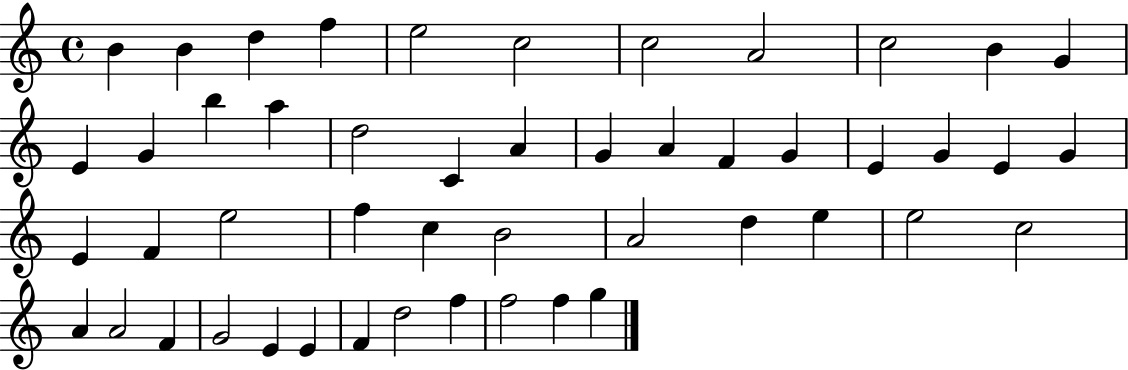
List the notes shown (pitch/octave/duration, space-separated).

B4/q B4/q D5/q F5/q E5/h C5/h C5/h A4/h C5/h B4/q G4/q E4/q G4/q B5/q A5/q D5/h C4/q A4/q G4/q A4/q F4/q G4/q E4/q G4/q E4/q G4/q E4/q F4/q E5/h F5/q C5/q B4/h A4/h D5/q E5/q E5/h C5/h A4/q A4/h F4/q G4/h E4/q E4/q F4/q D5/h F5/q F5/h F5/q G5/q